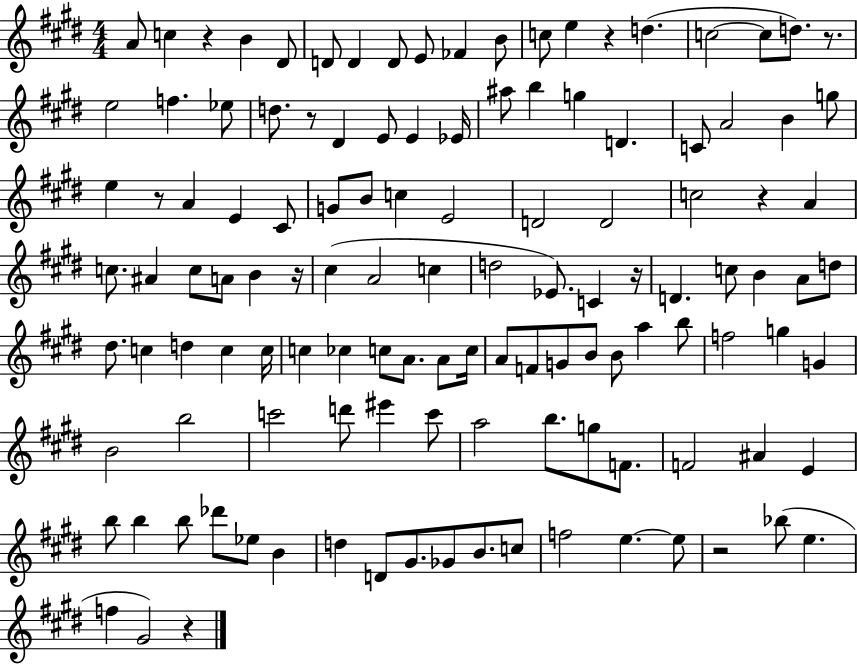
A4/e C5/q R/q B4/q D#4/e D4/e D4/q D4/e E4/e Fb4/q B4/e C5/e E5/q R/q D5/q. C5/h C5/e D5/e. R/e. E5/h F5/q. Eb5/e D5/e. R/e D#4/q E4/e E4/q Eb4/s A#5/e B5/q G5/q D4/q. C4/e A4/h B4/q G5/e E5/q R/e A4/q E4/q C#4/e G4/e B4/e C5/q E4/h D4/h D4/h C5/h R/q A4/q C5/e. A#4/q C5/e A4/e B4/q R/s C#5/q A4/h C5/q D5/h Eb4/e. C4/q R/s D4/q. C5/e B4/q A4/e D5/e D#5/e. C5/q D5/q C5/q C5/s C5/q Cb5/q C5/e A4/e. A4/e C5/s A4/e F4/e G4/e B4/e B4/e A5/q B5/e F5/h G5/q G4/q B4/h B5/h C6/h D6/e E#6/q C6/e A5/h B5/e. G5/e F4/e. F4/h A#4/q E4/q B5/e B5/q B5/e Db6/e Eb5/e B4/q D5/q D4/e G#4/e. Gb4/e B4/e. C5/e F5/h E5/q. E5/e R/h Bb5/e E5/q. F5/q G#4/h R/q